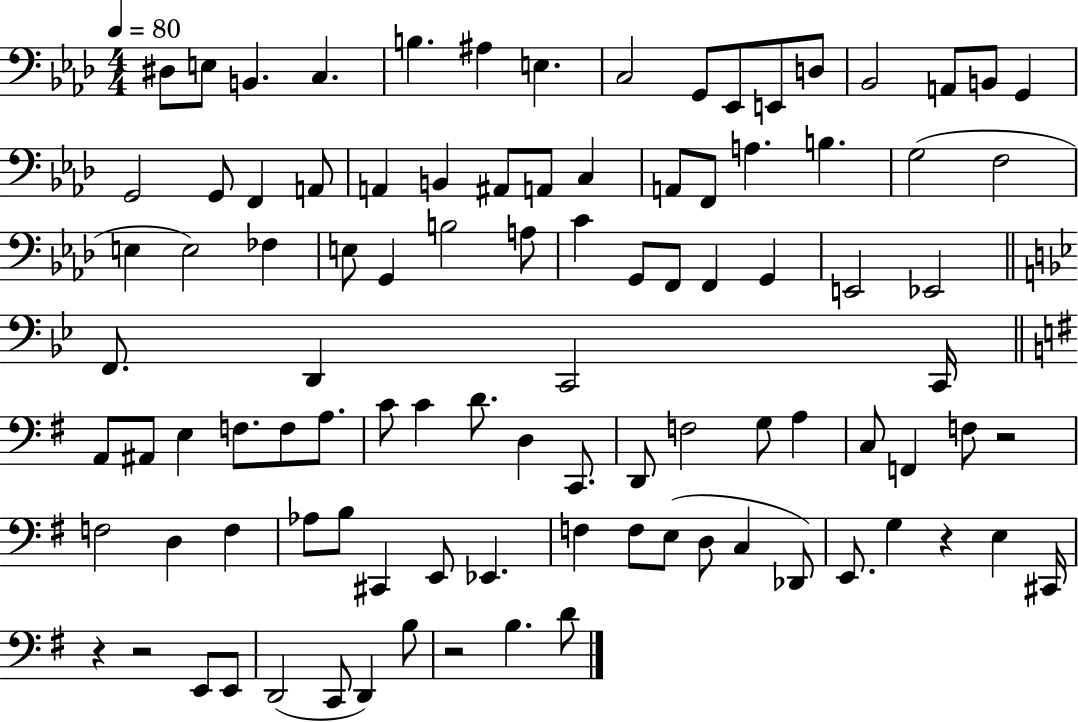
{
  \clef bass
  \numericTimeSignature
  \time 4/4
  \key aes \major
  \tempo 4 = 80
  dis8 e8 b,4. c4. | b4. ais4 e4. | c2 g,8 ees,8 e,8 d8 | bes,2 a,8 b,8 g,4 | \break g,2 g,8 f,4 a,8 | a,4 b,4 ais,8 a,8 c4 | a,8 f,8 a4. b4. | g2( f2 | \break e4 e2) fes4 | e8 g,4 b2 a8 | c'4 g,8 f,8 f,4 g,4 | e,2 ees,2 | \break \bar "||" \break \key bes \major f,8. d,4 c,2 c,16 | \bar "||" \break \key g \major a,8 ais,8 e4 f8. f8 a8. | c'8 c'4 d'8. d4 c,8. | d,8 f2 g8 a4 | c8 f,4 f8 r2 | \break f2 d4 f4 | aes8 b8 cis,4 e,8 ees,4. | f4 f8 e8( d8 c4 des,8) | e,8. g4 r4 e4 cis,16 | \break r4 r2 e,8 e,8 | d,2( c,8 d,4) b8 | r2 b4. d'8 | \bar "|."
}